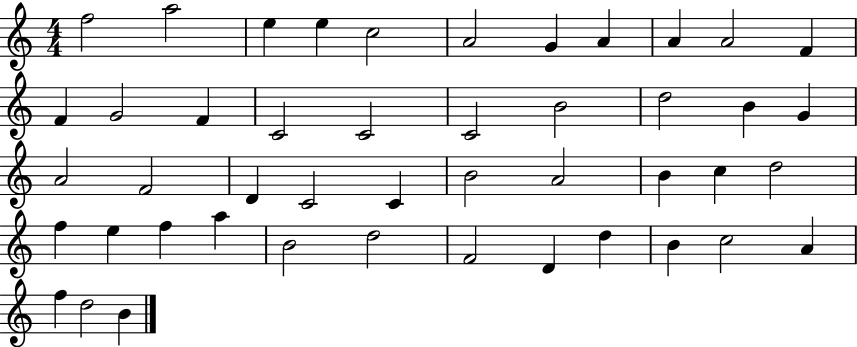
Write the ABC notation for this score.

X:1
T:
M:4/4
L:1/8
K:C
f4 a4 | e2 e2 c4 | A4 G2 A2 | A2 A4 F2 |
F2 G4 F2 | C4 C4 | C4 B4 | d4 B2 G2 |
A4 F4 | D2 C4 C2 | B4 A4 | B2 c2 d4 |
f2 e2 f2 a2 | B4 d4 | F4 D2 d2 | B2 c4 A2 |
f2 d4 B2 |]